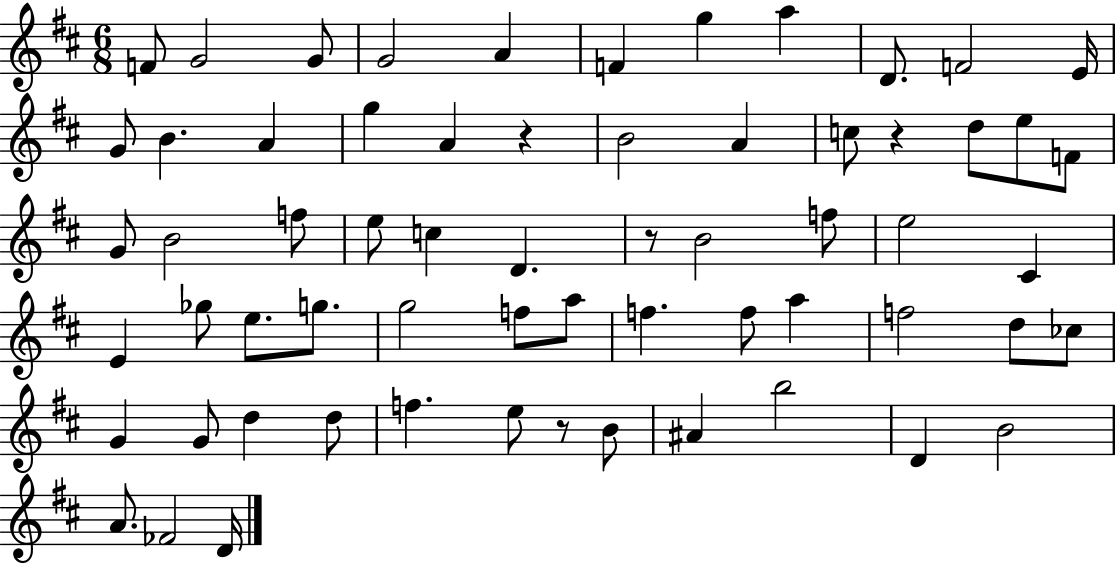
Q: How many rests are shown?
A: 4